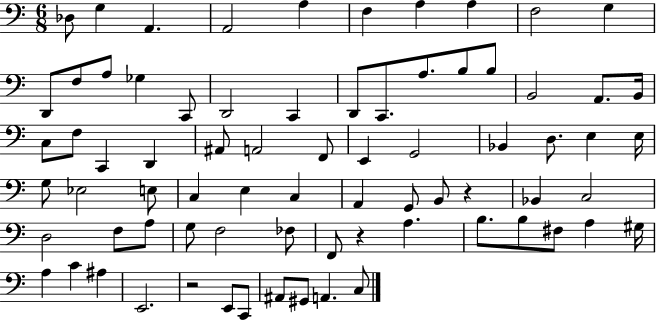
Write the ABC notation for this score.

X:1
T:
M:6/8
L:1/8
K:C clef=bass
_D, G,2 A,,3 | A,,4 A,2 | F,2 A,2 A,2 | F,4 G,2 |
D,, F, A, _G,2 C,, | D,,4 C,,2 | D,, C,,3/2 A,3/2 B, B, | B,,4 A,,3/2 B,,/2 |
C, F, C,,2 D,,2 | ^A,, =A,,4 F,, | E,,2 G,,4 | _B,,2 D,3/2 E,2 E,/2 |
G, _E,4 =E, | C,2 E,2 C,2 | A,,2 G,, B,, z2 | _B,,2 C,4 |
D,4 F, A, | G, F,4 _F, | F,, z2 A,3 | B,3/2 B, ^F, A,2 ^G,/2 |
A,2 C2 ^A,2 | E,,6 | z4 E,, C,, | ^A,, ^G,, =A,,3 C, |]